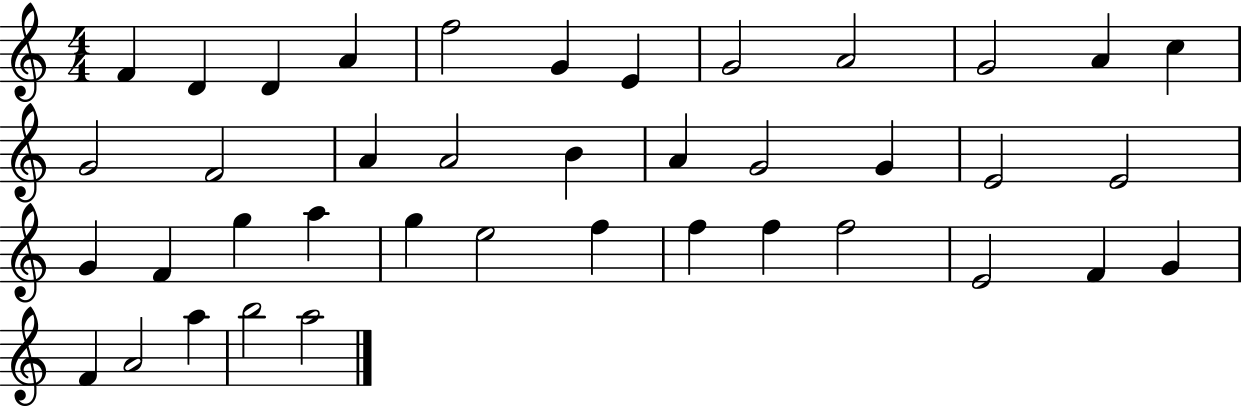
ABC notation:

X:1
T:
M:4/4
L:1/8
K:C
F2 D2 D2 A2 | f4 G2 E2 | G4 A4 | G4 A2 c2 |
G4 F4 | A2 A4 B2 | A2 G4 G2 | E4 E4 |
G2 F2 g2 a2 | g2 e4 f2 | f2 f2 f4 | E4 F2 G2 |
F2 A4 a2 | b4 a4 |]